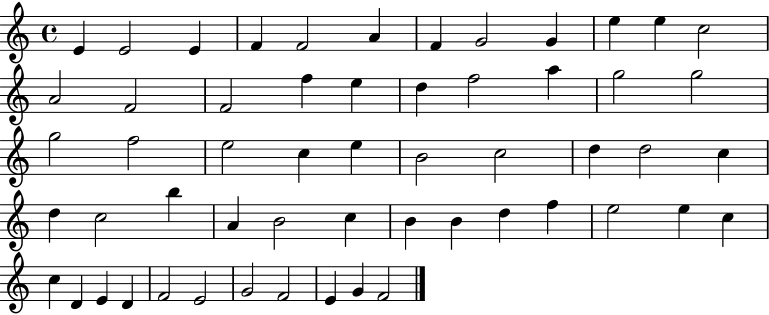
X:1
T:
M:C
L:1/8
K:C
E2 E4 E2 | F2 F4 A2 | F2 G4 G2 | e2 e2 c4 |
A4 F4 | F4 f2 e2 | d2 f4 a2 | g4 g4 |
g4 f4 | e4 c2 e2 | B4 c4 | d2 d4 c2 |
d2 c4 b2 | A2 B4 c2 | B2 B2 d2 f2 | e4 e2 c2 |
c2 D2 E2 D2 | F4 E4 | G4 F4 | E2 G2 F4 |]